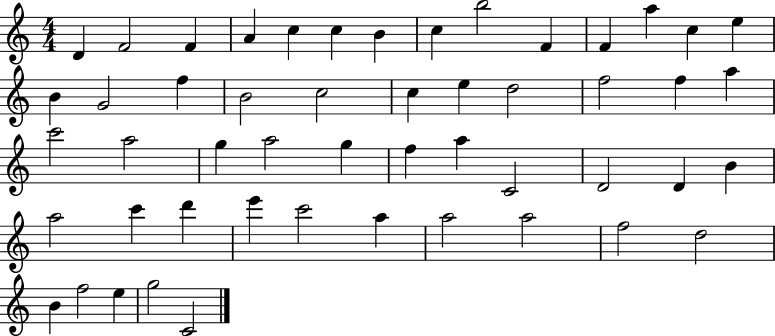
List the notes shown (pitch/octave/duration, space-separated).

D4/q F4/h F4/q A4/q C5/q C5/q B4/q C5/q B5/h F4/q F4/q A5/q C5/q E5/q B4/q G4/h F5/q B4/h C5/h C5/q E5/q D5/h F5/h F5/q A5/q C6/h A5/h G5/q A5/h G5/q F5/q A5/q C4/h D4/h D4/q B4/q A5/h C6/q D6/q E6/q C6/h A5/q A5/h A5/h F5/h D5/h B4/q F5/h E5/q G5/h C4/h